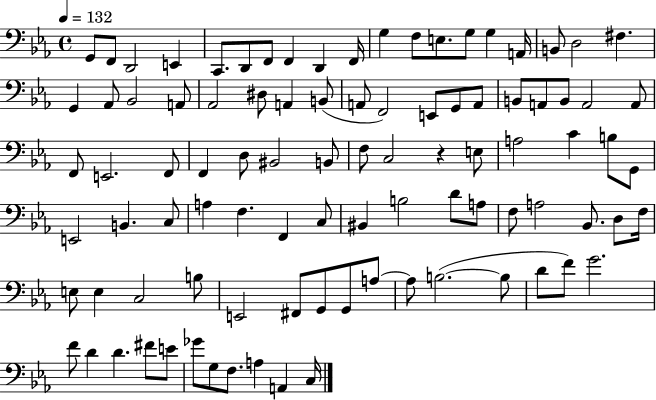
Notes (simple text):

G2/e F2/e D2/h E2/q C2/e. D2/e F2/e F2/q D2/q F2/s G3/q F3/e E3/e. G3/e G3/q A2/s B2/e D3/h F#3/q. G2/q Ab2/e Bb2/h A2/e Ab2/h D#3/e A2/q B2/e A2/e F2/h E2/e G2/e A2/e B2/e A2/e B2/e A2/h A2/e F2/e E2/h. F2/e F2/q D3/e B#2/h B2/e F3/e C3/h R/q E3/e A3/h C4/q B3/e G2/e E2/h B2/q. C3/e A3/q F3/q. F2/q C3/e B#2/q B3/h D4/e A3/e F3/e A3/h Bb2/e. D3/e F3/s E3/e E3/q C3/h B3/e E2/h F#2/e G2/e G2/e A3/e A3/e B3/h. B3/e D4/e F4/e G4/h. F4/e D4/q D4/q. F#4/e E4/e Gb4/e G3/e F3/e. A3/q A2/q C3/s